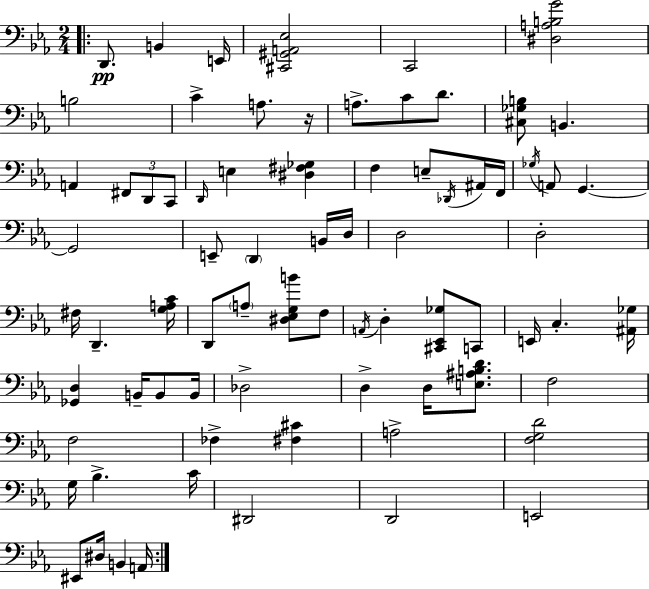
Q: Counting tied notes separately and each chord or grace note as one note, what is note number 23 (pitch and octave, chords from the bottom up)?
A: E3